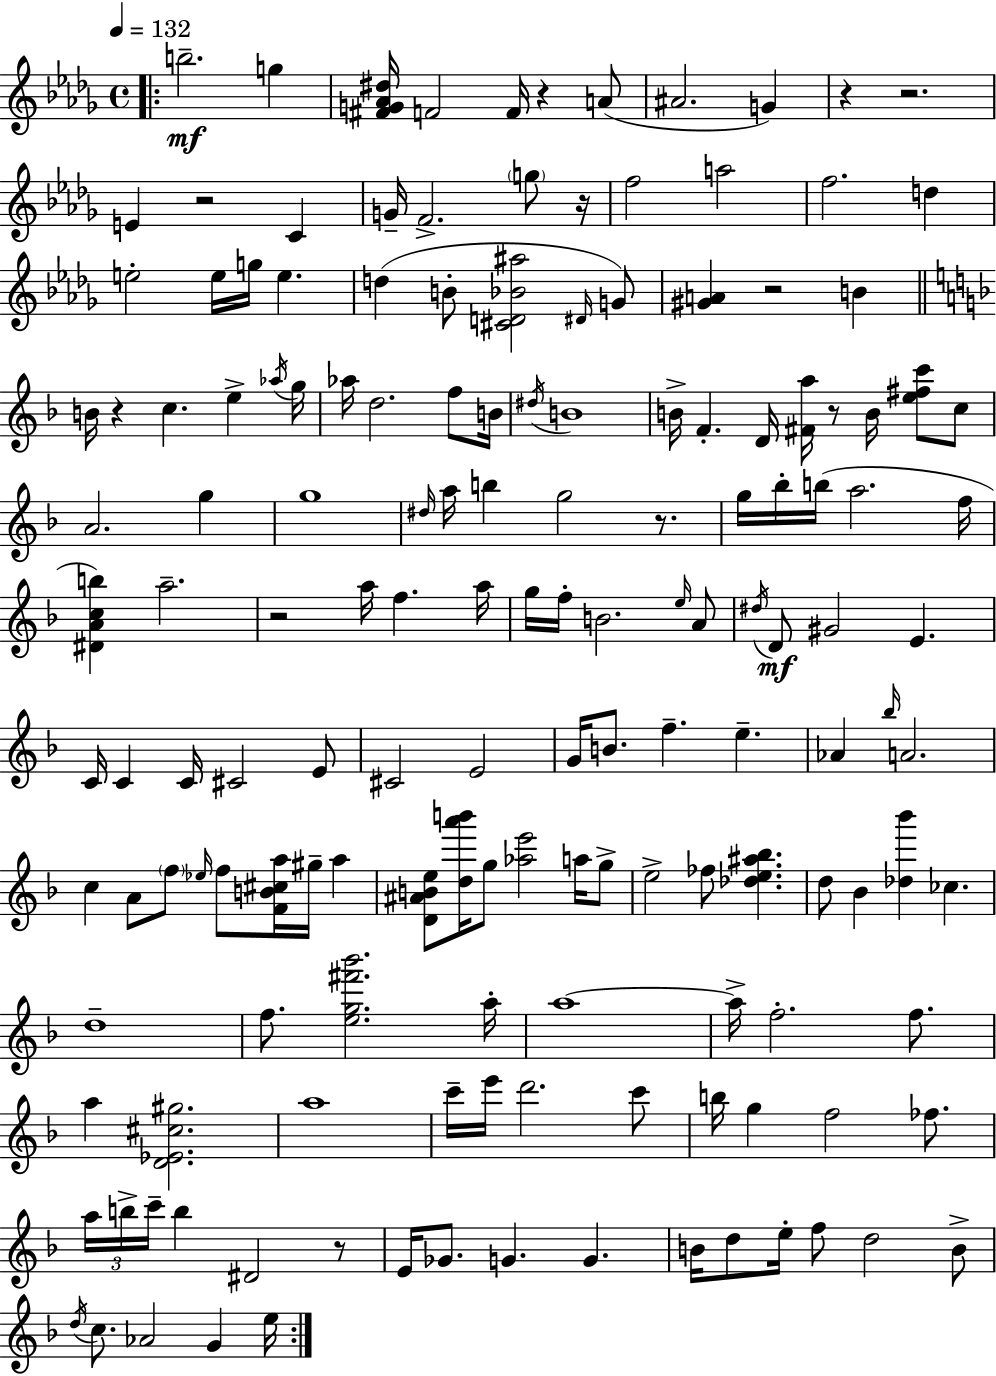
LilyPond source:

{
  \clef treble
  \time 4/4
  \defaultTimeSignature
  \key bes \minor
  \tempo 4 = 132
  \repeat volta 2 { \bar ".|:" b''2.--\mf g''4 | <fis' g' aes' dis''>16 f'2 f'16 r4 a'8( | ais'2. g'4) | r4 r2. | \break e'4 r2 c'4 | g'16-- f'2.-> \parenthesize g''8 r16 | f''2 a''2 | f''2. d''4 | \break e''2-. e''16 g''16 e''4. | d''4( b'8-. <cis' d' bes' ais''>2 \grace { dis'16 } g'8) | <gis' a'>4 r2 b'4 | \bar "||" \break \key d \minor b'16 r4 c''4. e''4-> \acciaccatura { aes''16 } g''16 | aes''16 d''2. f''8 b'16 | \acciaccatura { dis''16 } b'1 | b'16-> f'4.-. d'16 <fis' a''>16 r8 b'16 <e'' fis'' c'''>8 c''8 | \break a'2. g''4 | g''1 | \grace { dis''16 } a''16 b''4 g''2 r8. | g''16 bes''16-. b''16( a''2. f''16 | \break <dis' a' c'' b''>4) a''2.-- | r2 a''16 f''4. a''16 | g''16 f''16-. b'2. \grace { e''16 } a'8 | \acciaccatura { dis''16 }\mf d'8 gis'2 e'4. | \break c'16 c'4 c'16 cis'2 e'8 | cis'2 e'2 | g'16 b'8. f''4.-- e''4.-- | aes'4 \grace { bes''16 } a'2. | \break c''4 a'8 \parenthesize f''8 \grace { ees''16 } f''8 <f' b' cis'' a''>16 gis''16-- a''4 | <d' ais' b' e''>8 <d'' a''' b'''>16 g''8 <aes'' e'''>2 a''16 g''8-> | e''2-> fes''8 <des'' e'' ais'' bes''>4. | d''8 bes'4 <des'' bes'''>4 ces''4. | \break d''1-- | f''8. <e'' g'' fis''' bes'''>2. a''16-. | a''1~ | a''16-> f''2.-. f''8. | \break a''4 <d' ees' cis'' gis''>2. | a''1 | c'''16-- e'''16 d'''2. c'''8 | b''16 g''4 f''2 fes''8. | \break \tuplet 3/2 { a''16 b''16-> c'''16-- } b''4 dis'2 r8 | e'16 ges'8. g'4. g'4. | b'16 d''8 e''16-. f''8 d''2 b'8-> | \acciaccatura { d''16 } c''8. aes'2 g'4 e''16 | \break }
}